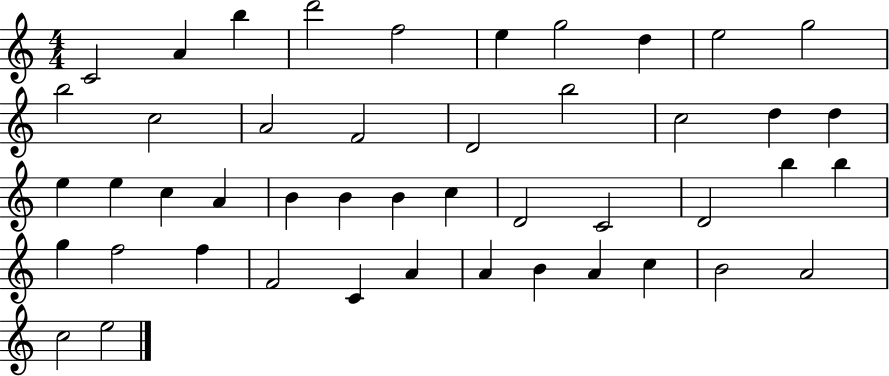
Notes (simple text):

C4/h A4/q B5/q D6/h F5/h E5/q G5/h D5/q E5/h G5/h B5/h C5/h A4/h F4/h D4/h B5/h C5/h D5/q D5/q E5/q E5/q C5/q A4/q B4/q B4/q B4/q C5/q D4/h C4/h D4/h B5/q B5/q G5/q F5/h F5/q F4/h C4/q A4/q A4/q B4/q A4/q C5/q B4/h A4/h C5/h E5/h